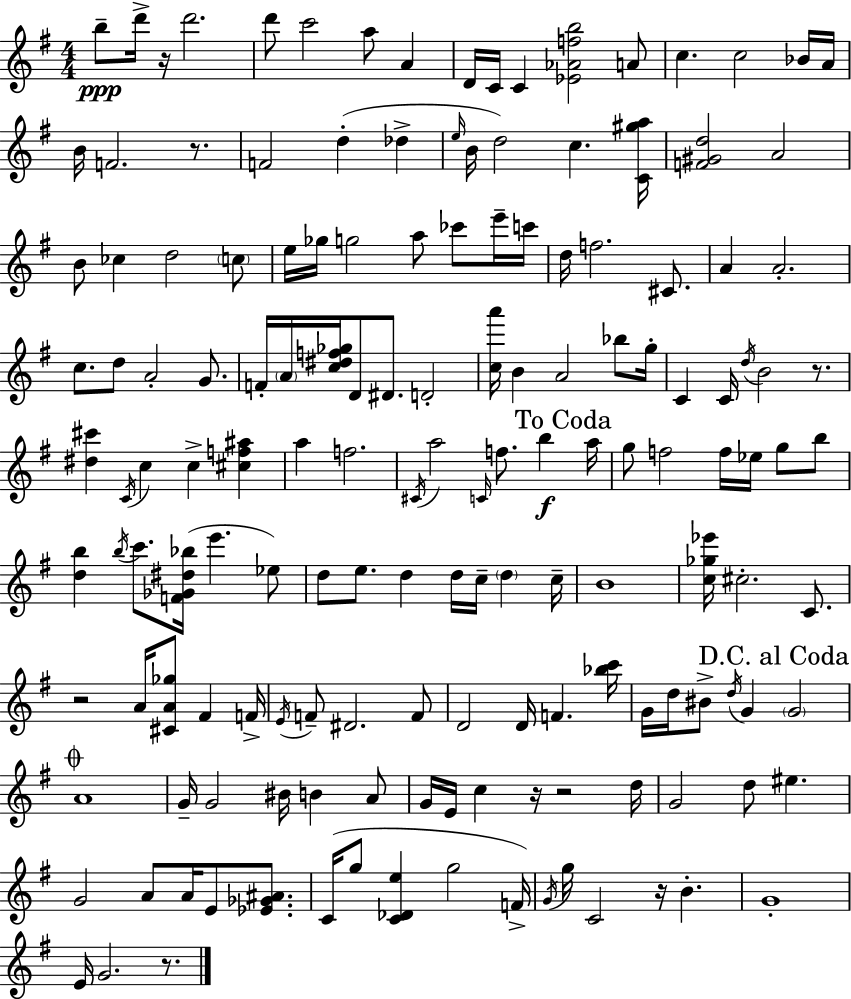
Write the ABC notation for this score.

X:1
T:
M:4/4
L:1/8
K:Em
!ppp!!tenuto!b !accent!d'/2 z/2 d'6 | d' c'4 a A2 | D/2 C/2 C2 [_E_A=fb]4 =A | c3 c4 _B/2 A/2 |
B/2 =F6 z3/2 | =F4 (.d2 !accent!_d2 | {e/2} B/2 d4) c3 [C^ga]/2 | [=F^Gd]4 A4 |
B _c2 d4 =c | e/2 _g/2 =g4 a _c' !tenuto!e'/2 =c'/2 | d/2 =f6 ^C3/2 | A2 .A6 |
c3/2 d .A4 G3/2 | .=F/2 A/2 [c^d=f_g]/2 =D ^D3/2 .=D4 | [ca']/2 B2 A4 _b .g/2 | C2 C/2 {/d/2} B4 z3/2 |
[^d^c']2 {/=C/2} =c2 !accent!=c2 [^c=f^a]2 | a2 =f6 | {/^C/2} a4 {=C/2} =f3/2 !f!b2 a/2 "^To Coda"| g =f4 =f/2 _e/2 g b |
[db]2 {/b/2} c'3/2 ([=F_G^d_b]/2 e'3 _e) | d e3/2 d2 d/2 !tenuto!c/2 d2 !tenuto!c/2 | B8 | [c_g_e']/2 .^c6 =C3/2 |
z4 A/2 [^CA_g] F2 !accent!=F/2 | {/E/2} !tenuto!=F ^D6 =F | D4 D/2 =F3 [_bc']/2 | G/2 d/2 !accent!^B {/d/2} G2 G4 "^D.C. al Coda"|
!coda!A8 | !tenuto!G/2 G4 ^B/2 =B2 A | G/2 E/2 c2 z/2 z4 d/2 | G4 d ^e3 |
G4 A A/2 E [_E_G^A]3/2 | (C/2 g [C_De]2 g4 !accent!=F/2) | {/G/2} g/2 C4 z/2 .B3 | .G8 |
E/2 G6 z3/2 |]